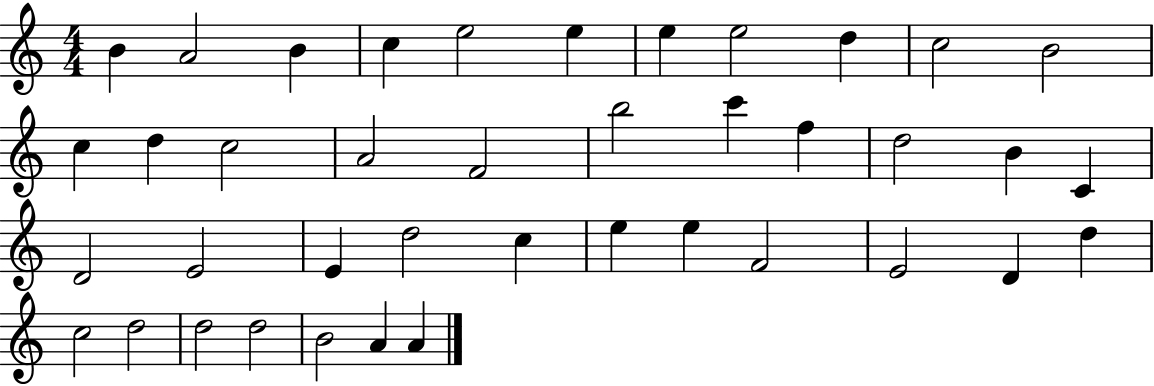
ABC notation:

X:1
T:
M:4/4
L:1/8
K:C
B2 A4 B2 | c2 e4 e2 | e2 e4 d2 | c4 B4 |
c2 d2 c4 | A4 F4 | b4 c'2 f2 | d4 B2 C2 |
D4 E4 | E2 d4 c2 | e2 e2 F4 | E4 D2 d2 |
c4 d4 | d4 d4 | B4 A2 A2 |]